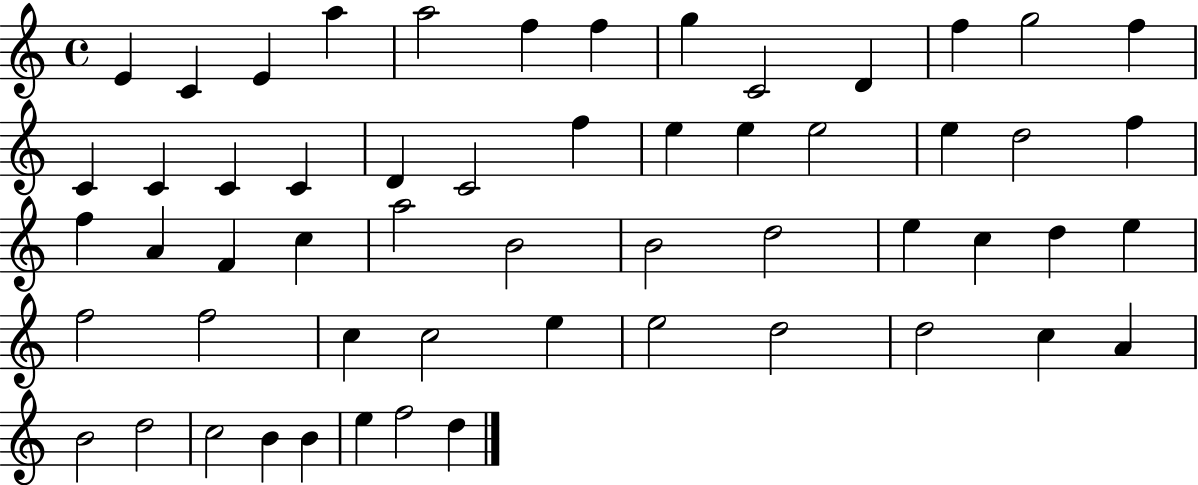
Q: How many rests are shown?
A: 0